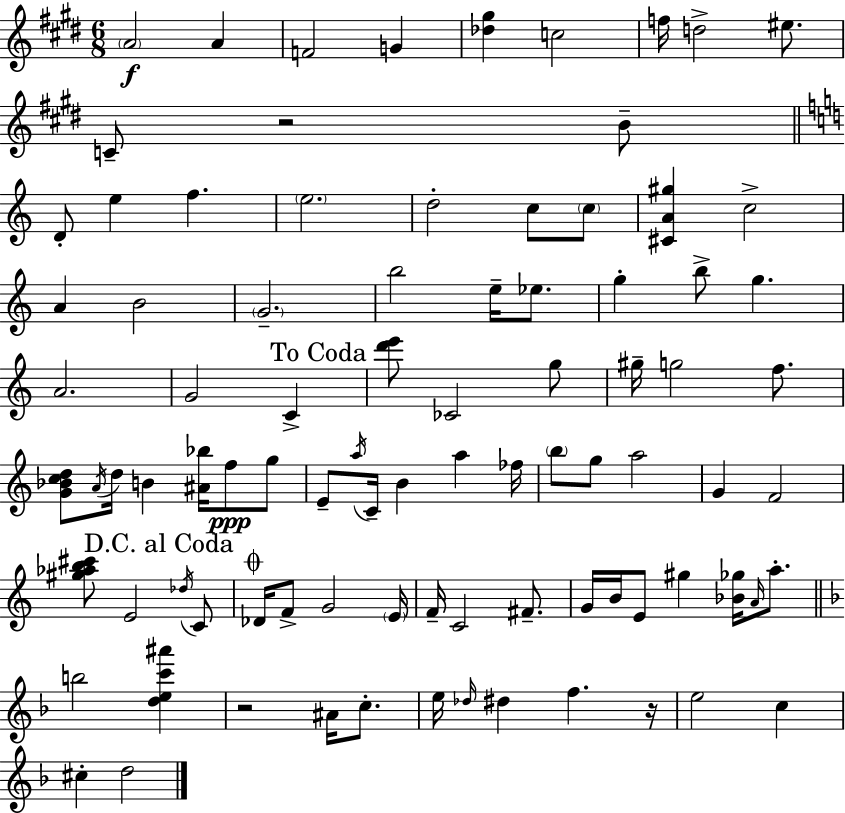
{
  \clef treble
  \numericTimeSignature
  \time 6/8
  \key e \major
  \parenthesize a'2\f a'4 | f'2 g'4 | <des'' gis''>4 c''2 | f''16 d''2-> eis''8. | \break c'8-- r2 b'8-- | \bar "||" \break \key c \major d'8-. e''4 f''4. | \parenthesize e''2. | d''2-. c''8 \parenthesize c''8 | <cis' a' gis''>4 c''2-> | \break a'4 b'2 | \parenthesize g'2.-- | b''2 e''16-- ees''8. | g''4-. b''8-> g''4. | \break a'2. | g'2 c'4-> | \once \override Score.RehearsalMark.break-visibility = #begin-of-line-invisible \once \override Score.RehearsalMark.self-alignment-X = #RIGHT \mark "To Coda" <d''' e'''>8 ces'2 g''8 | gis''16-- g''2 f''8. | \break <g' bes' c'' d''>8 \acciaccatura { a'16 } d''16 b'4 <ais' bes''>16 f''8\ppp g''8 | e'8-- \acciaccatura { a''16 } c'16-- b'4 a''4 fes''16 | \parenthesize b''8 g''8 a''2 | g'4 f'2 | \break <gis'' aes'' b'' cis'''>8 e'2 \acciaccatura { des''16 } c'8 | \once \override Score.RehearsalMark.break-visibility = #begin-of-line-invisible \once \override Score.RehearsalMark.self-alignment-X = #RIGHT \mark "D.C. al Coda" <>^\markup { \musicglyph "scripts.coda" } des'16 f'8-> g'2 \parenthesize e'16 | f'16-- c'2 fis'8.-- | g'16 b'16 e'8 gis''4 <bes' ges''>16 \grace { a'16 } a''8.-. | \break \bar "||" \break \key f \major b''2 <d'' e'' c''' ais'''>4 | r2 ais'16 c''8.-. | e''16 \grace { des''16 } dis''4 f''4. r16 | e''2 c''4 | \break cis''4-. d''2 | \bar "|."
}